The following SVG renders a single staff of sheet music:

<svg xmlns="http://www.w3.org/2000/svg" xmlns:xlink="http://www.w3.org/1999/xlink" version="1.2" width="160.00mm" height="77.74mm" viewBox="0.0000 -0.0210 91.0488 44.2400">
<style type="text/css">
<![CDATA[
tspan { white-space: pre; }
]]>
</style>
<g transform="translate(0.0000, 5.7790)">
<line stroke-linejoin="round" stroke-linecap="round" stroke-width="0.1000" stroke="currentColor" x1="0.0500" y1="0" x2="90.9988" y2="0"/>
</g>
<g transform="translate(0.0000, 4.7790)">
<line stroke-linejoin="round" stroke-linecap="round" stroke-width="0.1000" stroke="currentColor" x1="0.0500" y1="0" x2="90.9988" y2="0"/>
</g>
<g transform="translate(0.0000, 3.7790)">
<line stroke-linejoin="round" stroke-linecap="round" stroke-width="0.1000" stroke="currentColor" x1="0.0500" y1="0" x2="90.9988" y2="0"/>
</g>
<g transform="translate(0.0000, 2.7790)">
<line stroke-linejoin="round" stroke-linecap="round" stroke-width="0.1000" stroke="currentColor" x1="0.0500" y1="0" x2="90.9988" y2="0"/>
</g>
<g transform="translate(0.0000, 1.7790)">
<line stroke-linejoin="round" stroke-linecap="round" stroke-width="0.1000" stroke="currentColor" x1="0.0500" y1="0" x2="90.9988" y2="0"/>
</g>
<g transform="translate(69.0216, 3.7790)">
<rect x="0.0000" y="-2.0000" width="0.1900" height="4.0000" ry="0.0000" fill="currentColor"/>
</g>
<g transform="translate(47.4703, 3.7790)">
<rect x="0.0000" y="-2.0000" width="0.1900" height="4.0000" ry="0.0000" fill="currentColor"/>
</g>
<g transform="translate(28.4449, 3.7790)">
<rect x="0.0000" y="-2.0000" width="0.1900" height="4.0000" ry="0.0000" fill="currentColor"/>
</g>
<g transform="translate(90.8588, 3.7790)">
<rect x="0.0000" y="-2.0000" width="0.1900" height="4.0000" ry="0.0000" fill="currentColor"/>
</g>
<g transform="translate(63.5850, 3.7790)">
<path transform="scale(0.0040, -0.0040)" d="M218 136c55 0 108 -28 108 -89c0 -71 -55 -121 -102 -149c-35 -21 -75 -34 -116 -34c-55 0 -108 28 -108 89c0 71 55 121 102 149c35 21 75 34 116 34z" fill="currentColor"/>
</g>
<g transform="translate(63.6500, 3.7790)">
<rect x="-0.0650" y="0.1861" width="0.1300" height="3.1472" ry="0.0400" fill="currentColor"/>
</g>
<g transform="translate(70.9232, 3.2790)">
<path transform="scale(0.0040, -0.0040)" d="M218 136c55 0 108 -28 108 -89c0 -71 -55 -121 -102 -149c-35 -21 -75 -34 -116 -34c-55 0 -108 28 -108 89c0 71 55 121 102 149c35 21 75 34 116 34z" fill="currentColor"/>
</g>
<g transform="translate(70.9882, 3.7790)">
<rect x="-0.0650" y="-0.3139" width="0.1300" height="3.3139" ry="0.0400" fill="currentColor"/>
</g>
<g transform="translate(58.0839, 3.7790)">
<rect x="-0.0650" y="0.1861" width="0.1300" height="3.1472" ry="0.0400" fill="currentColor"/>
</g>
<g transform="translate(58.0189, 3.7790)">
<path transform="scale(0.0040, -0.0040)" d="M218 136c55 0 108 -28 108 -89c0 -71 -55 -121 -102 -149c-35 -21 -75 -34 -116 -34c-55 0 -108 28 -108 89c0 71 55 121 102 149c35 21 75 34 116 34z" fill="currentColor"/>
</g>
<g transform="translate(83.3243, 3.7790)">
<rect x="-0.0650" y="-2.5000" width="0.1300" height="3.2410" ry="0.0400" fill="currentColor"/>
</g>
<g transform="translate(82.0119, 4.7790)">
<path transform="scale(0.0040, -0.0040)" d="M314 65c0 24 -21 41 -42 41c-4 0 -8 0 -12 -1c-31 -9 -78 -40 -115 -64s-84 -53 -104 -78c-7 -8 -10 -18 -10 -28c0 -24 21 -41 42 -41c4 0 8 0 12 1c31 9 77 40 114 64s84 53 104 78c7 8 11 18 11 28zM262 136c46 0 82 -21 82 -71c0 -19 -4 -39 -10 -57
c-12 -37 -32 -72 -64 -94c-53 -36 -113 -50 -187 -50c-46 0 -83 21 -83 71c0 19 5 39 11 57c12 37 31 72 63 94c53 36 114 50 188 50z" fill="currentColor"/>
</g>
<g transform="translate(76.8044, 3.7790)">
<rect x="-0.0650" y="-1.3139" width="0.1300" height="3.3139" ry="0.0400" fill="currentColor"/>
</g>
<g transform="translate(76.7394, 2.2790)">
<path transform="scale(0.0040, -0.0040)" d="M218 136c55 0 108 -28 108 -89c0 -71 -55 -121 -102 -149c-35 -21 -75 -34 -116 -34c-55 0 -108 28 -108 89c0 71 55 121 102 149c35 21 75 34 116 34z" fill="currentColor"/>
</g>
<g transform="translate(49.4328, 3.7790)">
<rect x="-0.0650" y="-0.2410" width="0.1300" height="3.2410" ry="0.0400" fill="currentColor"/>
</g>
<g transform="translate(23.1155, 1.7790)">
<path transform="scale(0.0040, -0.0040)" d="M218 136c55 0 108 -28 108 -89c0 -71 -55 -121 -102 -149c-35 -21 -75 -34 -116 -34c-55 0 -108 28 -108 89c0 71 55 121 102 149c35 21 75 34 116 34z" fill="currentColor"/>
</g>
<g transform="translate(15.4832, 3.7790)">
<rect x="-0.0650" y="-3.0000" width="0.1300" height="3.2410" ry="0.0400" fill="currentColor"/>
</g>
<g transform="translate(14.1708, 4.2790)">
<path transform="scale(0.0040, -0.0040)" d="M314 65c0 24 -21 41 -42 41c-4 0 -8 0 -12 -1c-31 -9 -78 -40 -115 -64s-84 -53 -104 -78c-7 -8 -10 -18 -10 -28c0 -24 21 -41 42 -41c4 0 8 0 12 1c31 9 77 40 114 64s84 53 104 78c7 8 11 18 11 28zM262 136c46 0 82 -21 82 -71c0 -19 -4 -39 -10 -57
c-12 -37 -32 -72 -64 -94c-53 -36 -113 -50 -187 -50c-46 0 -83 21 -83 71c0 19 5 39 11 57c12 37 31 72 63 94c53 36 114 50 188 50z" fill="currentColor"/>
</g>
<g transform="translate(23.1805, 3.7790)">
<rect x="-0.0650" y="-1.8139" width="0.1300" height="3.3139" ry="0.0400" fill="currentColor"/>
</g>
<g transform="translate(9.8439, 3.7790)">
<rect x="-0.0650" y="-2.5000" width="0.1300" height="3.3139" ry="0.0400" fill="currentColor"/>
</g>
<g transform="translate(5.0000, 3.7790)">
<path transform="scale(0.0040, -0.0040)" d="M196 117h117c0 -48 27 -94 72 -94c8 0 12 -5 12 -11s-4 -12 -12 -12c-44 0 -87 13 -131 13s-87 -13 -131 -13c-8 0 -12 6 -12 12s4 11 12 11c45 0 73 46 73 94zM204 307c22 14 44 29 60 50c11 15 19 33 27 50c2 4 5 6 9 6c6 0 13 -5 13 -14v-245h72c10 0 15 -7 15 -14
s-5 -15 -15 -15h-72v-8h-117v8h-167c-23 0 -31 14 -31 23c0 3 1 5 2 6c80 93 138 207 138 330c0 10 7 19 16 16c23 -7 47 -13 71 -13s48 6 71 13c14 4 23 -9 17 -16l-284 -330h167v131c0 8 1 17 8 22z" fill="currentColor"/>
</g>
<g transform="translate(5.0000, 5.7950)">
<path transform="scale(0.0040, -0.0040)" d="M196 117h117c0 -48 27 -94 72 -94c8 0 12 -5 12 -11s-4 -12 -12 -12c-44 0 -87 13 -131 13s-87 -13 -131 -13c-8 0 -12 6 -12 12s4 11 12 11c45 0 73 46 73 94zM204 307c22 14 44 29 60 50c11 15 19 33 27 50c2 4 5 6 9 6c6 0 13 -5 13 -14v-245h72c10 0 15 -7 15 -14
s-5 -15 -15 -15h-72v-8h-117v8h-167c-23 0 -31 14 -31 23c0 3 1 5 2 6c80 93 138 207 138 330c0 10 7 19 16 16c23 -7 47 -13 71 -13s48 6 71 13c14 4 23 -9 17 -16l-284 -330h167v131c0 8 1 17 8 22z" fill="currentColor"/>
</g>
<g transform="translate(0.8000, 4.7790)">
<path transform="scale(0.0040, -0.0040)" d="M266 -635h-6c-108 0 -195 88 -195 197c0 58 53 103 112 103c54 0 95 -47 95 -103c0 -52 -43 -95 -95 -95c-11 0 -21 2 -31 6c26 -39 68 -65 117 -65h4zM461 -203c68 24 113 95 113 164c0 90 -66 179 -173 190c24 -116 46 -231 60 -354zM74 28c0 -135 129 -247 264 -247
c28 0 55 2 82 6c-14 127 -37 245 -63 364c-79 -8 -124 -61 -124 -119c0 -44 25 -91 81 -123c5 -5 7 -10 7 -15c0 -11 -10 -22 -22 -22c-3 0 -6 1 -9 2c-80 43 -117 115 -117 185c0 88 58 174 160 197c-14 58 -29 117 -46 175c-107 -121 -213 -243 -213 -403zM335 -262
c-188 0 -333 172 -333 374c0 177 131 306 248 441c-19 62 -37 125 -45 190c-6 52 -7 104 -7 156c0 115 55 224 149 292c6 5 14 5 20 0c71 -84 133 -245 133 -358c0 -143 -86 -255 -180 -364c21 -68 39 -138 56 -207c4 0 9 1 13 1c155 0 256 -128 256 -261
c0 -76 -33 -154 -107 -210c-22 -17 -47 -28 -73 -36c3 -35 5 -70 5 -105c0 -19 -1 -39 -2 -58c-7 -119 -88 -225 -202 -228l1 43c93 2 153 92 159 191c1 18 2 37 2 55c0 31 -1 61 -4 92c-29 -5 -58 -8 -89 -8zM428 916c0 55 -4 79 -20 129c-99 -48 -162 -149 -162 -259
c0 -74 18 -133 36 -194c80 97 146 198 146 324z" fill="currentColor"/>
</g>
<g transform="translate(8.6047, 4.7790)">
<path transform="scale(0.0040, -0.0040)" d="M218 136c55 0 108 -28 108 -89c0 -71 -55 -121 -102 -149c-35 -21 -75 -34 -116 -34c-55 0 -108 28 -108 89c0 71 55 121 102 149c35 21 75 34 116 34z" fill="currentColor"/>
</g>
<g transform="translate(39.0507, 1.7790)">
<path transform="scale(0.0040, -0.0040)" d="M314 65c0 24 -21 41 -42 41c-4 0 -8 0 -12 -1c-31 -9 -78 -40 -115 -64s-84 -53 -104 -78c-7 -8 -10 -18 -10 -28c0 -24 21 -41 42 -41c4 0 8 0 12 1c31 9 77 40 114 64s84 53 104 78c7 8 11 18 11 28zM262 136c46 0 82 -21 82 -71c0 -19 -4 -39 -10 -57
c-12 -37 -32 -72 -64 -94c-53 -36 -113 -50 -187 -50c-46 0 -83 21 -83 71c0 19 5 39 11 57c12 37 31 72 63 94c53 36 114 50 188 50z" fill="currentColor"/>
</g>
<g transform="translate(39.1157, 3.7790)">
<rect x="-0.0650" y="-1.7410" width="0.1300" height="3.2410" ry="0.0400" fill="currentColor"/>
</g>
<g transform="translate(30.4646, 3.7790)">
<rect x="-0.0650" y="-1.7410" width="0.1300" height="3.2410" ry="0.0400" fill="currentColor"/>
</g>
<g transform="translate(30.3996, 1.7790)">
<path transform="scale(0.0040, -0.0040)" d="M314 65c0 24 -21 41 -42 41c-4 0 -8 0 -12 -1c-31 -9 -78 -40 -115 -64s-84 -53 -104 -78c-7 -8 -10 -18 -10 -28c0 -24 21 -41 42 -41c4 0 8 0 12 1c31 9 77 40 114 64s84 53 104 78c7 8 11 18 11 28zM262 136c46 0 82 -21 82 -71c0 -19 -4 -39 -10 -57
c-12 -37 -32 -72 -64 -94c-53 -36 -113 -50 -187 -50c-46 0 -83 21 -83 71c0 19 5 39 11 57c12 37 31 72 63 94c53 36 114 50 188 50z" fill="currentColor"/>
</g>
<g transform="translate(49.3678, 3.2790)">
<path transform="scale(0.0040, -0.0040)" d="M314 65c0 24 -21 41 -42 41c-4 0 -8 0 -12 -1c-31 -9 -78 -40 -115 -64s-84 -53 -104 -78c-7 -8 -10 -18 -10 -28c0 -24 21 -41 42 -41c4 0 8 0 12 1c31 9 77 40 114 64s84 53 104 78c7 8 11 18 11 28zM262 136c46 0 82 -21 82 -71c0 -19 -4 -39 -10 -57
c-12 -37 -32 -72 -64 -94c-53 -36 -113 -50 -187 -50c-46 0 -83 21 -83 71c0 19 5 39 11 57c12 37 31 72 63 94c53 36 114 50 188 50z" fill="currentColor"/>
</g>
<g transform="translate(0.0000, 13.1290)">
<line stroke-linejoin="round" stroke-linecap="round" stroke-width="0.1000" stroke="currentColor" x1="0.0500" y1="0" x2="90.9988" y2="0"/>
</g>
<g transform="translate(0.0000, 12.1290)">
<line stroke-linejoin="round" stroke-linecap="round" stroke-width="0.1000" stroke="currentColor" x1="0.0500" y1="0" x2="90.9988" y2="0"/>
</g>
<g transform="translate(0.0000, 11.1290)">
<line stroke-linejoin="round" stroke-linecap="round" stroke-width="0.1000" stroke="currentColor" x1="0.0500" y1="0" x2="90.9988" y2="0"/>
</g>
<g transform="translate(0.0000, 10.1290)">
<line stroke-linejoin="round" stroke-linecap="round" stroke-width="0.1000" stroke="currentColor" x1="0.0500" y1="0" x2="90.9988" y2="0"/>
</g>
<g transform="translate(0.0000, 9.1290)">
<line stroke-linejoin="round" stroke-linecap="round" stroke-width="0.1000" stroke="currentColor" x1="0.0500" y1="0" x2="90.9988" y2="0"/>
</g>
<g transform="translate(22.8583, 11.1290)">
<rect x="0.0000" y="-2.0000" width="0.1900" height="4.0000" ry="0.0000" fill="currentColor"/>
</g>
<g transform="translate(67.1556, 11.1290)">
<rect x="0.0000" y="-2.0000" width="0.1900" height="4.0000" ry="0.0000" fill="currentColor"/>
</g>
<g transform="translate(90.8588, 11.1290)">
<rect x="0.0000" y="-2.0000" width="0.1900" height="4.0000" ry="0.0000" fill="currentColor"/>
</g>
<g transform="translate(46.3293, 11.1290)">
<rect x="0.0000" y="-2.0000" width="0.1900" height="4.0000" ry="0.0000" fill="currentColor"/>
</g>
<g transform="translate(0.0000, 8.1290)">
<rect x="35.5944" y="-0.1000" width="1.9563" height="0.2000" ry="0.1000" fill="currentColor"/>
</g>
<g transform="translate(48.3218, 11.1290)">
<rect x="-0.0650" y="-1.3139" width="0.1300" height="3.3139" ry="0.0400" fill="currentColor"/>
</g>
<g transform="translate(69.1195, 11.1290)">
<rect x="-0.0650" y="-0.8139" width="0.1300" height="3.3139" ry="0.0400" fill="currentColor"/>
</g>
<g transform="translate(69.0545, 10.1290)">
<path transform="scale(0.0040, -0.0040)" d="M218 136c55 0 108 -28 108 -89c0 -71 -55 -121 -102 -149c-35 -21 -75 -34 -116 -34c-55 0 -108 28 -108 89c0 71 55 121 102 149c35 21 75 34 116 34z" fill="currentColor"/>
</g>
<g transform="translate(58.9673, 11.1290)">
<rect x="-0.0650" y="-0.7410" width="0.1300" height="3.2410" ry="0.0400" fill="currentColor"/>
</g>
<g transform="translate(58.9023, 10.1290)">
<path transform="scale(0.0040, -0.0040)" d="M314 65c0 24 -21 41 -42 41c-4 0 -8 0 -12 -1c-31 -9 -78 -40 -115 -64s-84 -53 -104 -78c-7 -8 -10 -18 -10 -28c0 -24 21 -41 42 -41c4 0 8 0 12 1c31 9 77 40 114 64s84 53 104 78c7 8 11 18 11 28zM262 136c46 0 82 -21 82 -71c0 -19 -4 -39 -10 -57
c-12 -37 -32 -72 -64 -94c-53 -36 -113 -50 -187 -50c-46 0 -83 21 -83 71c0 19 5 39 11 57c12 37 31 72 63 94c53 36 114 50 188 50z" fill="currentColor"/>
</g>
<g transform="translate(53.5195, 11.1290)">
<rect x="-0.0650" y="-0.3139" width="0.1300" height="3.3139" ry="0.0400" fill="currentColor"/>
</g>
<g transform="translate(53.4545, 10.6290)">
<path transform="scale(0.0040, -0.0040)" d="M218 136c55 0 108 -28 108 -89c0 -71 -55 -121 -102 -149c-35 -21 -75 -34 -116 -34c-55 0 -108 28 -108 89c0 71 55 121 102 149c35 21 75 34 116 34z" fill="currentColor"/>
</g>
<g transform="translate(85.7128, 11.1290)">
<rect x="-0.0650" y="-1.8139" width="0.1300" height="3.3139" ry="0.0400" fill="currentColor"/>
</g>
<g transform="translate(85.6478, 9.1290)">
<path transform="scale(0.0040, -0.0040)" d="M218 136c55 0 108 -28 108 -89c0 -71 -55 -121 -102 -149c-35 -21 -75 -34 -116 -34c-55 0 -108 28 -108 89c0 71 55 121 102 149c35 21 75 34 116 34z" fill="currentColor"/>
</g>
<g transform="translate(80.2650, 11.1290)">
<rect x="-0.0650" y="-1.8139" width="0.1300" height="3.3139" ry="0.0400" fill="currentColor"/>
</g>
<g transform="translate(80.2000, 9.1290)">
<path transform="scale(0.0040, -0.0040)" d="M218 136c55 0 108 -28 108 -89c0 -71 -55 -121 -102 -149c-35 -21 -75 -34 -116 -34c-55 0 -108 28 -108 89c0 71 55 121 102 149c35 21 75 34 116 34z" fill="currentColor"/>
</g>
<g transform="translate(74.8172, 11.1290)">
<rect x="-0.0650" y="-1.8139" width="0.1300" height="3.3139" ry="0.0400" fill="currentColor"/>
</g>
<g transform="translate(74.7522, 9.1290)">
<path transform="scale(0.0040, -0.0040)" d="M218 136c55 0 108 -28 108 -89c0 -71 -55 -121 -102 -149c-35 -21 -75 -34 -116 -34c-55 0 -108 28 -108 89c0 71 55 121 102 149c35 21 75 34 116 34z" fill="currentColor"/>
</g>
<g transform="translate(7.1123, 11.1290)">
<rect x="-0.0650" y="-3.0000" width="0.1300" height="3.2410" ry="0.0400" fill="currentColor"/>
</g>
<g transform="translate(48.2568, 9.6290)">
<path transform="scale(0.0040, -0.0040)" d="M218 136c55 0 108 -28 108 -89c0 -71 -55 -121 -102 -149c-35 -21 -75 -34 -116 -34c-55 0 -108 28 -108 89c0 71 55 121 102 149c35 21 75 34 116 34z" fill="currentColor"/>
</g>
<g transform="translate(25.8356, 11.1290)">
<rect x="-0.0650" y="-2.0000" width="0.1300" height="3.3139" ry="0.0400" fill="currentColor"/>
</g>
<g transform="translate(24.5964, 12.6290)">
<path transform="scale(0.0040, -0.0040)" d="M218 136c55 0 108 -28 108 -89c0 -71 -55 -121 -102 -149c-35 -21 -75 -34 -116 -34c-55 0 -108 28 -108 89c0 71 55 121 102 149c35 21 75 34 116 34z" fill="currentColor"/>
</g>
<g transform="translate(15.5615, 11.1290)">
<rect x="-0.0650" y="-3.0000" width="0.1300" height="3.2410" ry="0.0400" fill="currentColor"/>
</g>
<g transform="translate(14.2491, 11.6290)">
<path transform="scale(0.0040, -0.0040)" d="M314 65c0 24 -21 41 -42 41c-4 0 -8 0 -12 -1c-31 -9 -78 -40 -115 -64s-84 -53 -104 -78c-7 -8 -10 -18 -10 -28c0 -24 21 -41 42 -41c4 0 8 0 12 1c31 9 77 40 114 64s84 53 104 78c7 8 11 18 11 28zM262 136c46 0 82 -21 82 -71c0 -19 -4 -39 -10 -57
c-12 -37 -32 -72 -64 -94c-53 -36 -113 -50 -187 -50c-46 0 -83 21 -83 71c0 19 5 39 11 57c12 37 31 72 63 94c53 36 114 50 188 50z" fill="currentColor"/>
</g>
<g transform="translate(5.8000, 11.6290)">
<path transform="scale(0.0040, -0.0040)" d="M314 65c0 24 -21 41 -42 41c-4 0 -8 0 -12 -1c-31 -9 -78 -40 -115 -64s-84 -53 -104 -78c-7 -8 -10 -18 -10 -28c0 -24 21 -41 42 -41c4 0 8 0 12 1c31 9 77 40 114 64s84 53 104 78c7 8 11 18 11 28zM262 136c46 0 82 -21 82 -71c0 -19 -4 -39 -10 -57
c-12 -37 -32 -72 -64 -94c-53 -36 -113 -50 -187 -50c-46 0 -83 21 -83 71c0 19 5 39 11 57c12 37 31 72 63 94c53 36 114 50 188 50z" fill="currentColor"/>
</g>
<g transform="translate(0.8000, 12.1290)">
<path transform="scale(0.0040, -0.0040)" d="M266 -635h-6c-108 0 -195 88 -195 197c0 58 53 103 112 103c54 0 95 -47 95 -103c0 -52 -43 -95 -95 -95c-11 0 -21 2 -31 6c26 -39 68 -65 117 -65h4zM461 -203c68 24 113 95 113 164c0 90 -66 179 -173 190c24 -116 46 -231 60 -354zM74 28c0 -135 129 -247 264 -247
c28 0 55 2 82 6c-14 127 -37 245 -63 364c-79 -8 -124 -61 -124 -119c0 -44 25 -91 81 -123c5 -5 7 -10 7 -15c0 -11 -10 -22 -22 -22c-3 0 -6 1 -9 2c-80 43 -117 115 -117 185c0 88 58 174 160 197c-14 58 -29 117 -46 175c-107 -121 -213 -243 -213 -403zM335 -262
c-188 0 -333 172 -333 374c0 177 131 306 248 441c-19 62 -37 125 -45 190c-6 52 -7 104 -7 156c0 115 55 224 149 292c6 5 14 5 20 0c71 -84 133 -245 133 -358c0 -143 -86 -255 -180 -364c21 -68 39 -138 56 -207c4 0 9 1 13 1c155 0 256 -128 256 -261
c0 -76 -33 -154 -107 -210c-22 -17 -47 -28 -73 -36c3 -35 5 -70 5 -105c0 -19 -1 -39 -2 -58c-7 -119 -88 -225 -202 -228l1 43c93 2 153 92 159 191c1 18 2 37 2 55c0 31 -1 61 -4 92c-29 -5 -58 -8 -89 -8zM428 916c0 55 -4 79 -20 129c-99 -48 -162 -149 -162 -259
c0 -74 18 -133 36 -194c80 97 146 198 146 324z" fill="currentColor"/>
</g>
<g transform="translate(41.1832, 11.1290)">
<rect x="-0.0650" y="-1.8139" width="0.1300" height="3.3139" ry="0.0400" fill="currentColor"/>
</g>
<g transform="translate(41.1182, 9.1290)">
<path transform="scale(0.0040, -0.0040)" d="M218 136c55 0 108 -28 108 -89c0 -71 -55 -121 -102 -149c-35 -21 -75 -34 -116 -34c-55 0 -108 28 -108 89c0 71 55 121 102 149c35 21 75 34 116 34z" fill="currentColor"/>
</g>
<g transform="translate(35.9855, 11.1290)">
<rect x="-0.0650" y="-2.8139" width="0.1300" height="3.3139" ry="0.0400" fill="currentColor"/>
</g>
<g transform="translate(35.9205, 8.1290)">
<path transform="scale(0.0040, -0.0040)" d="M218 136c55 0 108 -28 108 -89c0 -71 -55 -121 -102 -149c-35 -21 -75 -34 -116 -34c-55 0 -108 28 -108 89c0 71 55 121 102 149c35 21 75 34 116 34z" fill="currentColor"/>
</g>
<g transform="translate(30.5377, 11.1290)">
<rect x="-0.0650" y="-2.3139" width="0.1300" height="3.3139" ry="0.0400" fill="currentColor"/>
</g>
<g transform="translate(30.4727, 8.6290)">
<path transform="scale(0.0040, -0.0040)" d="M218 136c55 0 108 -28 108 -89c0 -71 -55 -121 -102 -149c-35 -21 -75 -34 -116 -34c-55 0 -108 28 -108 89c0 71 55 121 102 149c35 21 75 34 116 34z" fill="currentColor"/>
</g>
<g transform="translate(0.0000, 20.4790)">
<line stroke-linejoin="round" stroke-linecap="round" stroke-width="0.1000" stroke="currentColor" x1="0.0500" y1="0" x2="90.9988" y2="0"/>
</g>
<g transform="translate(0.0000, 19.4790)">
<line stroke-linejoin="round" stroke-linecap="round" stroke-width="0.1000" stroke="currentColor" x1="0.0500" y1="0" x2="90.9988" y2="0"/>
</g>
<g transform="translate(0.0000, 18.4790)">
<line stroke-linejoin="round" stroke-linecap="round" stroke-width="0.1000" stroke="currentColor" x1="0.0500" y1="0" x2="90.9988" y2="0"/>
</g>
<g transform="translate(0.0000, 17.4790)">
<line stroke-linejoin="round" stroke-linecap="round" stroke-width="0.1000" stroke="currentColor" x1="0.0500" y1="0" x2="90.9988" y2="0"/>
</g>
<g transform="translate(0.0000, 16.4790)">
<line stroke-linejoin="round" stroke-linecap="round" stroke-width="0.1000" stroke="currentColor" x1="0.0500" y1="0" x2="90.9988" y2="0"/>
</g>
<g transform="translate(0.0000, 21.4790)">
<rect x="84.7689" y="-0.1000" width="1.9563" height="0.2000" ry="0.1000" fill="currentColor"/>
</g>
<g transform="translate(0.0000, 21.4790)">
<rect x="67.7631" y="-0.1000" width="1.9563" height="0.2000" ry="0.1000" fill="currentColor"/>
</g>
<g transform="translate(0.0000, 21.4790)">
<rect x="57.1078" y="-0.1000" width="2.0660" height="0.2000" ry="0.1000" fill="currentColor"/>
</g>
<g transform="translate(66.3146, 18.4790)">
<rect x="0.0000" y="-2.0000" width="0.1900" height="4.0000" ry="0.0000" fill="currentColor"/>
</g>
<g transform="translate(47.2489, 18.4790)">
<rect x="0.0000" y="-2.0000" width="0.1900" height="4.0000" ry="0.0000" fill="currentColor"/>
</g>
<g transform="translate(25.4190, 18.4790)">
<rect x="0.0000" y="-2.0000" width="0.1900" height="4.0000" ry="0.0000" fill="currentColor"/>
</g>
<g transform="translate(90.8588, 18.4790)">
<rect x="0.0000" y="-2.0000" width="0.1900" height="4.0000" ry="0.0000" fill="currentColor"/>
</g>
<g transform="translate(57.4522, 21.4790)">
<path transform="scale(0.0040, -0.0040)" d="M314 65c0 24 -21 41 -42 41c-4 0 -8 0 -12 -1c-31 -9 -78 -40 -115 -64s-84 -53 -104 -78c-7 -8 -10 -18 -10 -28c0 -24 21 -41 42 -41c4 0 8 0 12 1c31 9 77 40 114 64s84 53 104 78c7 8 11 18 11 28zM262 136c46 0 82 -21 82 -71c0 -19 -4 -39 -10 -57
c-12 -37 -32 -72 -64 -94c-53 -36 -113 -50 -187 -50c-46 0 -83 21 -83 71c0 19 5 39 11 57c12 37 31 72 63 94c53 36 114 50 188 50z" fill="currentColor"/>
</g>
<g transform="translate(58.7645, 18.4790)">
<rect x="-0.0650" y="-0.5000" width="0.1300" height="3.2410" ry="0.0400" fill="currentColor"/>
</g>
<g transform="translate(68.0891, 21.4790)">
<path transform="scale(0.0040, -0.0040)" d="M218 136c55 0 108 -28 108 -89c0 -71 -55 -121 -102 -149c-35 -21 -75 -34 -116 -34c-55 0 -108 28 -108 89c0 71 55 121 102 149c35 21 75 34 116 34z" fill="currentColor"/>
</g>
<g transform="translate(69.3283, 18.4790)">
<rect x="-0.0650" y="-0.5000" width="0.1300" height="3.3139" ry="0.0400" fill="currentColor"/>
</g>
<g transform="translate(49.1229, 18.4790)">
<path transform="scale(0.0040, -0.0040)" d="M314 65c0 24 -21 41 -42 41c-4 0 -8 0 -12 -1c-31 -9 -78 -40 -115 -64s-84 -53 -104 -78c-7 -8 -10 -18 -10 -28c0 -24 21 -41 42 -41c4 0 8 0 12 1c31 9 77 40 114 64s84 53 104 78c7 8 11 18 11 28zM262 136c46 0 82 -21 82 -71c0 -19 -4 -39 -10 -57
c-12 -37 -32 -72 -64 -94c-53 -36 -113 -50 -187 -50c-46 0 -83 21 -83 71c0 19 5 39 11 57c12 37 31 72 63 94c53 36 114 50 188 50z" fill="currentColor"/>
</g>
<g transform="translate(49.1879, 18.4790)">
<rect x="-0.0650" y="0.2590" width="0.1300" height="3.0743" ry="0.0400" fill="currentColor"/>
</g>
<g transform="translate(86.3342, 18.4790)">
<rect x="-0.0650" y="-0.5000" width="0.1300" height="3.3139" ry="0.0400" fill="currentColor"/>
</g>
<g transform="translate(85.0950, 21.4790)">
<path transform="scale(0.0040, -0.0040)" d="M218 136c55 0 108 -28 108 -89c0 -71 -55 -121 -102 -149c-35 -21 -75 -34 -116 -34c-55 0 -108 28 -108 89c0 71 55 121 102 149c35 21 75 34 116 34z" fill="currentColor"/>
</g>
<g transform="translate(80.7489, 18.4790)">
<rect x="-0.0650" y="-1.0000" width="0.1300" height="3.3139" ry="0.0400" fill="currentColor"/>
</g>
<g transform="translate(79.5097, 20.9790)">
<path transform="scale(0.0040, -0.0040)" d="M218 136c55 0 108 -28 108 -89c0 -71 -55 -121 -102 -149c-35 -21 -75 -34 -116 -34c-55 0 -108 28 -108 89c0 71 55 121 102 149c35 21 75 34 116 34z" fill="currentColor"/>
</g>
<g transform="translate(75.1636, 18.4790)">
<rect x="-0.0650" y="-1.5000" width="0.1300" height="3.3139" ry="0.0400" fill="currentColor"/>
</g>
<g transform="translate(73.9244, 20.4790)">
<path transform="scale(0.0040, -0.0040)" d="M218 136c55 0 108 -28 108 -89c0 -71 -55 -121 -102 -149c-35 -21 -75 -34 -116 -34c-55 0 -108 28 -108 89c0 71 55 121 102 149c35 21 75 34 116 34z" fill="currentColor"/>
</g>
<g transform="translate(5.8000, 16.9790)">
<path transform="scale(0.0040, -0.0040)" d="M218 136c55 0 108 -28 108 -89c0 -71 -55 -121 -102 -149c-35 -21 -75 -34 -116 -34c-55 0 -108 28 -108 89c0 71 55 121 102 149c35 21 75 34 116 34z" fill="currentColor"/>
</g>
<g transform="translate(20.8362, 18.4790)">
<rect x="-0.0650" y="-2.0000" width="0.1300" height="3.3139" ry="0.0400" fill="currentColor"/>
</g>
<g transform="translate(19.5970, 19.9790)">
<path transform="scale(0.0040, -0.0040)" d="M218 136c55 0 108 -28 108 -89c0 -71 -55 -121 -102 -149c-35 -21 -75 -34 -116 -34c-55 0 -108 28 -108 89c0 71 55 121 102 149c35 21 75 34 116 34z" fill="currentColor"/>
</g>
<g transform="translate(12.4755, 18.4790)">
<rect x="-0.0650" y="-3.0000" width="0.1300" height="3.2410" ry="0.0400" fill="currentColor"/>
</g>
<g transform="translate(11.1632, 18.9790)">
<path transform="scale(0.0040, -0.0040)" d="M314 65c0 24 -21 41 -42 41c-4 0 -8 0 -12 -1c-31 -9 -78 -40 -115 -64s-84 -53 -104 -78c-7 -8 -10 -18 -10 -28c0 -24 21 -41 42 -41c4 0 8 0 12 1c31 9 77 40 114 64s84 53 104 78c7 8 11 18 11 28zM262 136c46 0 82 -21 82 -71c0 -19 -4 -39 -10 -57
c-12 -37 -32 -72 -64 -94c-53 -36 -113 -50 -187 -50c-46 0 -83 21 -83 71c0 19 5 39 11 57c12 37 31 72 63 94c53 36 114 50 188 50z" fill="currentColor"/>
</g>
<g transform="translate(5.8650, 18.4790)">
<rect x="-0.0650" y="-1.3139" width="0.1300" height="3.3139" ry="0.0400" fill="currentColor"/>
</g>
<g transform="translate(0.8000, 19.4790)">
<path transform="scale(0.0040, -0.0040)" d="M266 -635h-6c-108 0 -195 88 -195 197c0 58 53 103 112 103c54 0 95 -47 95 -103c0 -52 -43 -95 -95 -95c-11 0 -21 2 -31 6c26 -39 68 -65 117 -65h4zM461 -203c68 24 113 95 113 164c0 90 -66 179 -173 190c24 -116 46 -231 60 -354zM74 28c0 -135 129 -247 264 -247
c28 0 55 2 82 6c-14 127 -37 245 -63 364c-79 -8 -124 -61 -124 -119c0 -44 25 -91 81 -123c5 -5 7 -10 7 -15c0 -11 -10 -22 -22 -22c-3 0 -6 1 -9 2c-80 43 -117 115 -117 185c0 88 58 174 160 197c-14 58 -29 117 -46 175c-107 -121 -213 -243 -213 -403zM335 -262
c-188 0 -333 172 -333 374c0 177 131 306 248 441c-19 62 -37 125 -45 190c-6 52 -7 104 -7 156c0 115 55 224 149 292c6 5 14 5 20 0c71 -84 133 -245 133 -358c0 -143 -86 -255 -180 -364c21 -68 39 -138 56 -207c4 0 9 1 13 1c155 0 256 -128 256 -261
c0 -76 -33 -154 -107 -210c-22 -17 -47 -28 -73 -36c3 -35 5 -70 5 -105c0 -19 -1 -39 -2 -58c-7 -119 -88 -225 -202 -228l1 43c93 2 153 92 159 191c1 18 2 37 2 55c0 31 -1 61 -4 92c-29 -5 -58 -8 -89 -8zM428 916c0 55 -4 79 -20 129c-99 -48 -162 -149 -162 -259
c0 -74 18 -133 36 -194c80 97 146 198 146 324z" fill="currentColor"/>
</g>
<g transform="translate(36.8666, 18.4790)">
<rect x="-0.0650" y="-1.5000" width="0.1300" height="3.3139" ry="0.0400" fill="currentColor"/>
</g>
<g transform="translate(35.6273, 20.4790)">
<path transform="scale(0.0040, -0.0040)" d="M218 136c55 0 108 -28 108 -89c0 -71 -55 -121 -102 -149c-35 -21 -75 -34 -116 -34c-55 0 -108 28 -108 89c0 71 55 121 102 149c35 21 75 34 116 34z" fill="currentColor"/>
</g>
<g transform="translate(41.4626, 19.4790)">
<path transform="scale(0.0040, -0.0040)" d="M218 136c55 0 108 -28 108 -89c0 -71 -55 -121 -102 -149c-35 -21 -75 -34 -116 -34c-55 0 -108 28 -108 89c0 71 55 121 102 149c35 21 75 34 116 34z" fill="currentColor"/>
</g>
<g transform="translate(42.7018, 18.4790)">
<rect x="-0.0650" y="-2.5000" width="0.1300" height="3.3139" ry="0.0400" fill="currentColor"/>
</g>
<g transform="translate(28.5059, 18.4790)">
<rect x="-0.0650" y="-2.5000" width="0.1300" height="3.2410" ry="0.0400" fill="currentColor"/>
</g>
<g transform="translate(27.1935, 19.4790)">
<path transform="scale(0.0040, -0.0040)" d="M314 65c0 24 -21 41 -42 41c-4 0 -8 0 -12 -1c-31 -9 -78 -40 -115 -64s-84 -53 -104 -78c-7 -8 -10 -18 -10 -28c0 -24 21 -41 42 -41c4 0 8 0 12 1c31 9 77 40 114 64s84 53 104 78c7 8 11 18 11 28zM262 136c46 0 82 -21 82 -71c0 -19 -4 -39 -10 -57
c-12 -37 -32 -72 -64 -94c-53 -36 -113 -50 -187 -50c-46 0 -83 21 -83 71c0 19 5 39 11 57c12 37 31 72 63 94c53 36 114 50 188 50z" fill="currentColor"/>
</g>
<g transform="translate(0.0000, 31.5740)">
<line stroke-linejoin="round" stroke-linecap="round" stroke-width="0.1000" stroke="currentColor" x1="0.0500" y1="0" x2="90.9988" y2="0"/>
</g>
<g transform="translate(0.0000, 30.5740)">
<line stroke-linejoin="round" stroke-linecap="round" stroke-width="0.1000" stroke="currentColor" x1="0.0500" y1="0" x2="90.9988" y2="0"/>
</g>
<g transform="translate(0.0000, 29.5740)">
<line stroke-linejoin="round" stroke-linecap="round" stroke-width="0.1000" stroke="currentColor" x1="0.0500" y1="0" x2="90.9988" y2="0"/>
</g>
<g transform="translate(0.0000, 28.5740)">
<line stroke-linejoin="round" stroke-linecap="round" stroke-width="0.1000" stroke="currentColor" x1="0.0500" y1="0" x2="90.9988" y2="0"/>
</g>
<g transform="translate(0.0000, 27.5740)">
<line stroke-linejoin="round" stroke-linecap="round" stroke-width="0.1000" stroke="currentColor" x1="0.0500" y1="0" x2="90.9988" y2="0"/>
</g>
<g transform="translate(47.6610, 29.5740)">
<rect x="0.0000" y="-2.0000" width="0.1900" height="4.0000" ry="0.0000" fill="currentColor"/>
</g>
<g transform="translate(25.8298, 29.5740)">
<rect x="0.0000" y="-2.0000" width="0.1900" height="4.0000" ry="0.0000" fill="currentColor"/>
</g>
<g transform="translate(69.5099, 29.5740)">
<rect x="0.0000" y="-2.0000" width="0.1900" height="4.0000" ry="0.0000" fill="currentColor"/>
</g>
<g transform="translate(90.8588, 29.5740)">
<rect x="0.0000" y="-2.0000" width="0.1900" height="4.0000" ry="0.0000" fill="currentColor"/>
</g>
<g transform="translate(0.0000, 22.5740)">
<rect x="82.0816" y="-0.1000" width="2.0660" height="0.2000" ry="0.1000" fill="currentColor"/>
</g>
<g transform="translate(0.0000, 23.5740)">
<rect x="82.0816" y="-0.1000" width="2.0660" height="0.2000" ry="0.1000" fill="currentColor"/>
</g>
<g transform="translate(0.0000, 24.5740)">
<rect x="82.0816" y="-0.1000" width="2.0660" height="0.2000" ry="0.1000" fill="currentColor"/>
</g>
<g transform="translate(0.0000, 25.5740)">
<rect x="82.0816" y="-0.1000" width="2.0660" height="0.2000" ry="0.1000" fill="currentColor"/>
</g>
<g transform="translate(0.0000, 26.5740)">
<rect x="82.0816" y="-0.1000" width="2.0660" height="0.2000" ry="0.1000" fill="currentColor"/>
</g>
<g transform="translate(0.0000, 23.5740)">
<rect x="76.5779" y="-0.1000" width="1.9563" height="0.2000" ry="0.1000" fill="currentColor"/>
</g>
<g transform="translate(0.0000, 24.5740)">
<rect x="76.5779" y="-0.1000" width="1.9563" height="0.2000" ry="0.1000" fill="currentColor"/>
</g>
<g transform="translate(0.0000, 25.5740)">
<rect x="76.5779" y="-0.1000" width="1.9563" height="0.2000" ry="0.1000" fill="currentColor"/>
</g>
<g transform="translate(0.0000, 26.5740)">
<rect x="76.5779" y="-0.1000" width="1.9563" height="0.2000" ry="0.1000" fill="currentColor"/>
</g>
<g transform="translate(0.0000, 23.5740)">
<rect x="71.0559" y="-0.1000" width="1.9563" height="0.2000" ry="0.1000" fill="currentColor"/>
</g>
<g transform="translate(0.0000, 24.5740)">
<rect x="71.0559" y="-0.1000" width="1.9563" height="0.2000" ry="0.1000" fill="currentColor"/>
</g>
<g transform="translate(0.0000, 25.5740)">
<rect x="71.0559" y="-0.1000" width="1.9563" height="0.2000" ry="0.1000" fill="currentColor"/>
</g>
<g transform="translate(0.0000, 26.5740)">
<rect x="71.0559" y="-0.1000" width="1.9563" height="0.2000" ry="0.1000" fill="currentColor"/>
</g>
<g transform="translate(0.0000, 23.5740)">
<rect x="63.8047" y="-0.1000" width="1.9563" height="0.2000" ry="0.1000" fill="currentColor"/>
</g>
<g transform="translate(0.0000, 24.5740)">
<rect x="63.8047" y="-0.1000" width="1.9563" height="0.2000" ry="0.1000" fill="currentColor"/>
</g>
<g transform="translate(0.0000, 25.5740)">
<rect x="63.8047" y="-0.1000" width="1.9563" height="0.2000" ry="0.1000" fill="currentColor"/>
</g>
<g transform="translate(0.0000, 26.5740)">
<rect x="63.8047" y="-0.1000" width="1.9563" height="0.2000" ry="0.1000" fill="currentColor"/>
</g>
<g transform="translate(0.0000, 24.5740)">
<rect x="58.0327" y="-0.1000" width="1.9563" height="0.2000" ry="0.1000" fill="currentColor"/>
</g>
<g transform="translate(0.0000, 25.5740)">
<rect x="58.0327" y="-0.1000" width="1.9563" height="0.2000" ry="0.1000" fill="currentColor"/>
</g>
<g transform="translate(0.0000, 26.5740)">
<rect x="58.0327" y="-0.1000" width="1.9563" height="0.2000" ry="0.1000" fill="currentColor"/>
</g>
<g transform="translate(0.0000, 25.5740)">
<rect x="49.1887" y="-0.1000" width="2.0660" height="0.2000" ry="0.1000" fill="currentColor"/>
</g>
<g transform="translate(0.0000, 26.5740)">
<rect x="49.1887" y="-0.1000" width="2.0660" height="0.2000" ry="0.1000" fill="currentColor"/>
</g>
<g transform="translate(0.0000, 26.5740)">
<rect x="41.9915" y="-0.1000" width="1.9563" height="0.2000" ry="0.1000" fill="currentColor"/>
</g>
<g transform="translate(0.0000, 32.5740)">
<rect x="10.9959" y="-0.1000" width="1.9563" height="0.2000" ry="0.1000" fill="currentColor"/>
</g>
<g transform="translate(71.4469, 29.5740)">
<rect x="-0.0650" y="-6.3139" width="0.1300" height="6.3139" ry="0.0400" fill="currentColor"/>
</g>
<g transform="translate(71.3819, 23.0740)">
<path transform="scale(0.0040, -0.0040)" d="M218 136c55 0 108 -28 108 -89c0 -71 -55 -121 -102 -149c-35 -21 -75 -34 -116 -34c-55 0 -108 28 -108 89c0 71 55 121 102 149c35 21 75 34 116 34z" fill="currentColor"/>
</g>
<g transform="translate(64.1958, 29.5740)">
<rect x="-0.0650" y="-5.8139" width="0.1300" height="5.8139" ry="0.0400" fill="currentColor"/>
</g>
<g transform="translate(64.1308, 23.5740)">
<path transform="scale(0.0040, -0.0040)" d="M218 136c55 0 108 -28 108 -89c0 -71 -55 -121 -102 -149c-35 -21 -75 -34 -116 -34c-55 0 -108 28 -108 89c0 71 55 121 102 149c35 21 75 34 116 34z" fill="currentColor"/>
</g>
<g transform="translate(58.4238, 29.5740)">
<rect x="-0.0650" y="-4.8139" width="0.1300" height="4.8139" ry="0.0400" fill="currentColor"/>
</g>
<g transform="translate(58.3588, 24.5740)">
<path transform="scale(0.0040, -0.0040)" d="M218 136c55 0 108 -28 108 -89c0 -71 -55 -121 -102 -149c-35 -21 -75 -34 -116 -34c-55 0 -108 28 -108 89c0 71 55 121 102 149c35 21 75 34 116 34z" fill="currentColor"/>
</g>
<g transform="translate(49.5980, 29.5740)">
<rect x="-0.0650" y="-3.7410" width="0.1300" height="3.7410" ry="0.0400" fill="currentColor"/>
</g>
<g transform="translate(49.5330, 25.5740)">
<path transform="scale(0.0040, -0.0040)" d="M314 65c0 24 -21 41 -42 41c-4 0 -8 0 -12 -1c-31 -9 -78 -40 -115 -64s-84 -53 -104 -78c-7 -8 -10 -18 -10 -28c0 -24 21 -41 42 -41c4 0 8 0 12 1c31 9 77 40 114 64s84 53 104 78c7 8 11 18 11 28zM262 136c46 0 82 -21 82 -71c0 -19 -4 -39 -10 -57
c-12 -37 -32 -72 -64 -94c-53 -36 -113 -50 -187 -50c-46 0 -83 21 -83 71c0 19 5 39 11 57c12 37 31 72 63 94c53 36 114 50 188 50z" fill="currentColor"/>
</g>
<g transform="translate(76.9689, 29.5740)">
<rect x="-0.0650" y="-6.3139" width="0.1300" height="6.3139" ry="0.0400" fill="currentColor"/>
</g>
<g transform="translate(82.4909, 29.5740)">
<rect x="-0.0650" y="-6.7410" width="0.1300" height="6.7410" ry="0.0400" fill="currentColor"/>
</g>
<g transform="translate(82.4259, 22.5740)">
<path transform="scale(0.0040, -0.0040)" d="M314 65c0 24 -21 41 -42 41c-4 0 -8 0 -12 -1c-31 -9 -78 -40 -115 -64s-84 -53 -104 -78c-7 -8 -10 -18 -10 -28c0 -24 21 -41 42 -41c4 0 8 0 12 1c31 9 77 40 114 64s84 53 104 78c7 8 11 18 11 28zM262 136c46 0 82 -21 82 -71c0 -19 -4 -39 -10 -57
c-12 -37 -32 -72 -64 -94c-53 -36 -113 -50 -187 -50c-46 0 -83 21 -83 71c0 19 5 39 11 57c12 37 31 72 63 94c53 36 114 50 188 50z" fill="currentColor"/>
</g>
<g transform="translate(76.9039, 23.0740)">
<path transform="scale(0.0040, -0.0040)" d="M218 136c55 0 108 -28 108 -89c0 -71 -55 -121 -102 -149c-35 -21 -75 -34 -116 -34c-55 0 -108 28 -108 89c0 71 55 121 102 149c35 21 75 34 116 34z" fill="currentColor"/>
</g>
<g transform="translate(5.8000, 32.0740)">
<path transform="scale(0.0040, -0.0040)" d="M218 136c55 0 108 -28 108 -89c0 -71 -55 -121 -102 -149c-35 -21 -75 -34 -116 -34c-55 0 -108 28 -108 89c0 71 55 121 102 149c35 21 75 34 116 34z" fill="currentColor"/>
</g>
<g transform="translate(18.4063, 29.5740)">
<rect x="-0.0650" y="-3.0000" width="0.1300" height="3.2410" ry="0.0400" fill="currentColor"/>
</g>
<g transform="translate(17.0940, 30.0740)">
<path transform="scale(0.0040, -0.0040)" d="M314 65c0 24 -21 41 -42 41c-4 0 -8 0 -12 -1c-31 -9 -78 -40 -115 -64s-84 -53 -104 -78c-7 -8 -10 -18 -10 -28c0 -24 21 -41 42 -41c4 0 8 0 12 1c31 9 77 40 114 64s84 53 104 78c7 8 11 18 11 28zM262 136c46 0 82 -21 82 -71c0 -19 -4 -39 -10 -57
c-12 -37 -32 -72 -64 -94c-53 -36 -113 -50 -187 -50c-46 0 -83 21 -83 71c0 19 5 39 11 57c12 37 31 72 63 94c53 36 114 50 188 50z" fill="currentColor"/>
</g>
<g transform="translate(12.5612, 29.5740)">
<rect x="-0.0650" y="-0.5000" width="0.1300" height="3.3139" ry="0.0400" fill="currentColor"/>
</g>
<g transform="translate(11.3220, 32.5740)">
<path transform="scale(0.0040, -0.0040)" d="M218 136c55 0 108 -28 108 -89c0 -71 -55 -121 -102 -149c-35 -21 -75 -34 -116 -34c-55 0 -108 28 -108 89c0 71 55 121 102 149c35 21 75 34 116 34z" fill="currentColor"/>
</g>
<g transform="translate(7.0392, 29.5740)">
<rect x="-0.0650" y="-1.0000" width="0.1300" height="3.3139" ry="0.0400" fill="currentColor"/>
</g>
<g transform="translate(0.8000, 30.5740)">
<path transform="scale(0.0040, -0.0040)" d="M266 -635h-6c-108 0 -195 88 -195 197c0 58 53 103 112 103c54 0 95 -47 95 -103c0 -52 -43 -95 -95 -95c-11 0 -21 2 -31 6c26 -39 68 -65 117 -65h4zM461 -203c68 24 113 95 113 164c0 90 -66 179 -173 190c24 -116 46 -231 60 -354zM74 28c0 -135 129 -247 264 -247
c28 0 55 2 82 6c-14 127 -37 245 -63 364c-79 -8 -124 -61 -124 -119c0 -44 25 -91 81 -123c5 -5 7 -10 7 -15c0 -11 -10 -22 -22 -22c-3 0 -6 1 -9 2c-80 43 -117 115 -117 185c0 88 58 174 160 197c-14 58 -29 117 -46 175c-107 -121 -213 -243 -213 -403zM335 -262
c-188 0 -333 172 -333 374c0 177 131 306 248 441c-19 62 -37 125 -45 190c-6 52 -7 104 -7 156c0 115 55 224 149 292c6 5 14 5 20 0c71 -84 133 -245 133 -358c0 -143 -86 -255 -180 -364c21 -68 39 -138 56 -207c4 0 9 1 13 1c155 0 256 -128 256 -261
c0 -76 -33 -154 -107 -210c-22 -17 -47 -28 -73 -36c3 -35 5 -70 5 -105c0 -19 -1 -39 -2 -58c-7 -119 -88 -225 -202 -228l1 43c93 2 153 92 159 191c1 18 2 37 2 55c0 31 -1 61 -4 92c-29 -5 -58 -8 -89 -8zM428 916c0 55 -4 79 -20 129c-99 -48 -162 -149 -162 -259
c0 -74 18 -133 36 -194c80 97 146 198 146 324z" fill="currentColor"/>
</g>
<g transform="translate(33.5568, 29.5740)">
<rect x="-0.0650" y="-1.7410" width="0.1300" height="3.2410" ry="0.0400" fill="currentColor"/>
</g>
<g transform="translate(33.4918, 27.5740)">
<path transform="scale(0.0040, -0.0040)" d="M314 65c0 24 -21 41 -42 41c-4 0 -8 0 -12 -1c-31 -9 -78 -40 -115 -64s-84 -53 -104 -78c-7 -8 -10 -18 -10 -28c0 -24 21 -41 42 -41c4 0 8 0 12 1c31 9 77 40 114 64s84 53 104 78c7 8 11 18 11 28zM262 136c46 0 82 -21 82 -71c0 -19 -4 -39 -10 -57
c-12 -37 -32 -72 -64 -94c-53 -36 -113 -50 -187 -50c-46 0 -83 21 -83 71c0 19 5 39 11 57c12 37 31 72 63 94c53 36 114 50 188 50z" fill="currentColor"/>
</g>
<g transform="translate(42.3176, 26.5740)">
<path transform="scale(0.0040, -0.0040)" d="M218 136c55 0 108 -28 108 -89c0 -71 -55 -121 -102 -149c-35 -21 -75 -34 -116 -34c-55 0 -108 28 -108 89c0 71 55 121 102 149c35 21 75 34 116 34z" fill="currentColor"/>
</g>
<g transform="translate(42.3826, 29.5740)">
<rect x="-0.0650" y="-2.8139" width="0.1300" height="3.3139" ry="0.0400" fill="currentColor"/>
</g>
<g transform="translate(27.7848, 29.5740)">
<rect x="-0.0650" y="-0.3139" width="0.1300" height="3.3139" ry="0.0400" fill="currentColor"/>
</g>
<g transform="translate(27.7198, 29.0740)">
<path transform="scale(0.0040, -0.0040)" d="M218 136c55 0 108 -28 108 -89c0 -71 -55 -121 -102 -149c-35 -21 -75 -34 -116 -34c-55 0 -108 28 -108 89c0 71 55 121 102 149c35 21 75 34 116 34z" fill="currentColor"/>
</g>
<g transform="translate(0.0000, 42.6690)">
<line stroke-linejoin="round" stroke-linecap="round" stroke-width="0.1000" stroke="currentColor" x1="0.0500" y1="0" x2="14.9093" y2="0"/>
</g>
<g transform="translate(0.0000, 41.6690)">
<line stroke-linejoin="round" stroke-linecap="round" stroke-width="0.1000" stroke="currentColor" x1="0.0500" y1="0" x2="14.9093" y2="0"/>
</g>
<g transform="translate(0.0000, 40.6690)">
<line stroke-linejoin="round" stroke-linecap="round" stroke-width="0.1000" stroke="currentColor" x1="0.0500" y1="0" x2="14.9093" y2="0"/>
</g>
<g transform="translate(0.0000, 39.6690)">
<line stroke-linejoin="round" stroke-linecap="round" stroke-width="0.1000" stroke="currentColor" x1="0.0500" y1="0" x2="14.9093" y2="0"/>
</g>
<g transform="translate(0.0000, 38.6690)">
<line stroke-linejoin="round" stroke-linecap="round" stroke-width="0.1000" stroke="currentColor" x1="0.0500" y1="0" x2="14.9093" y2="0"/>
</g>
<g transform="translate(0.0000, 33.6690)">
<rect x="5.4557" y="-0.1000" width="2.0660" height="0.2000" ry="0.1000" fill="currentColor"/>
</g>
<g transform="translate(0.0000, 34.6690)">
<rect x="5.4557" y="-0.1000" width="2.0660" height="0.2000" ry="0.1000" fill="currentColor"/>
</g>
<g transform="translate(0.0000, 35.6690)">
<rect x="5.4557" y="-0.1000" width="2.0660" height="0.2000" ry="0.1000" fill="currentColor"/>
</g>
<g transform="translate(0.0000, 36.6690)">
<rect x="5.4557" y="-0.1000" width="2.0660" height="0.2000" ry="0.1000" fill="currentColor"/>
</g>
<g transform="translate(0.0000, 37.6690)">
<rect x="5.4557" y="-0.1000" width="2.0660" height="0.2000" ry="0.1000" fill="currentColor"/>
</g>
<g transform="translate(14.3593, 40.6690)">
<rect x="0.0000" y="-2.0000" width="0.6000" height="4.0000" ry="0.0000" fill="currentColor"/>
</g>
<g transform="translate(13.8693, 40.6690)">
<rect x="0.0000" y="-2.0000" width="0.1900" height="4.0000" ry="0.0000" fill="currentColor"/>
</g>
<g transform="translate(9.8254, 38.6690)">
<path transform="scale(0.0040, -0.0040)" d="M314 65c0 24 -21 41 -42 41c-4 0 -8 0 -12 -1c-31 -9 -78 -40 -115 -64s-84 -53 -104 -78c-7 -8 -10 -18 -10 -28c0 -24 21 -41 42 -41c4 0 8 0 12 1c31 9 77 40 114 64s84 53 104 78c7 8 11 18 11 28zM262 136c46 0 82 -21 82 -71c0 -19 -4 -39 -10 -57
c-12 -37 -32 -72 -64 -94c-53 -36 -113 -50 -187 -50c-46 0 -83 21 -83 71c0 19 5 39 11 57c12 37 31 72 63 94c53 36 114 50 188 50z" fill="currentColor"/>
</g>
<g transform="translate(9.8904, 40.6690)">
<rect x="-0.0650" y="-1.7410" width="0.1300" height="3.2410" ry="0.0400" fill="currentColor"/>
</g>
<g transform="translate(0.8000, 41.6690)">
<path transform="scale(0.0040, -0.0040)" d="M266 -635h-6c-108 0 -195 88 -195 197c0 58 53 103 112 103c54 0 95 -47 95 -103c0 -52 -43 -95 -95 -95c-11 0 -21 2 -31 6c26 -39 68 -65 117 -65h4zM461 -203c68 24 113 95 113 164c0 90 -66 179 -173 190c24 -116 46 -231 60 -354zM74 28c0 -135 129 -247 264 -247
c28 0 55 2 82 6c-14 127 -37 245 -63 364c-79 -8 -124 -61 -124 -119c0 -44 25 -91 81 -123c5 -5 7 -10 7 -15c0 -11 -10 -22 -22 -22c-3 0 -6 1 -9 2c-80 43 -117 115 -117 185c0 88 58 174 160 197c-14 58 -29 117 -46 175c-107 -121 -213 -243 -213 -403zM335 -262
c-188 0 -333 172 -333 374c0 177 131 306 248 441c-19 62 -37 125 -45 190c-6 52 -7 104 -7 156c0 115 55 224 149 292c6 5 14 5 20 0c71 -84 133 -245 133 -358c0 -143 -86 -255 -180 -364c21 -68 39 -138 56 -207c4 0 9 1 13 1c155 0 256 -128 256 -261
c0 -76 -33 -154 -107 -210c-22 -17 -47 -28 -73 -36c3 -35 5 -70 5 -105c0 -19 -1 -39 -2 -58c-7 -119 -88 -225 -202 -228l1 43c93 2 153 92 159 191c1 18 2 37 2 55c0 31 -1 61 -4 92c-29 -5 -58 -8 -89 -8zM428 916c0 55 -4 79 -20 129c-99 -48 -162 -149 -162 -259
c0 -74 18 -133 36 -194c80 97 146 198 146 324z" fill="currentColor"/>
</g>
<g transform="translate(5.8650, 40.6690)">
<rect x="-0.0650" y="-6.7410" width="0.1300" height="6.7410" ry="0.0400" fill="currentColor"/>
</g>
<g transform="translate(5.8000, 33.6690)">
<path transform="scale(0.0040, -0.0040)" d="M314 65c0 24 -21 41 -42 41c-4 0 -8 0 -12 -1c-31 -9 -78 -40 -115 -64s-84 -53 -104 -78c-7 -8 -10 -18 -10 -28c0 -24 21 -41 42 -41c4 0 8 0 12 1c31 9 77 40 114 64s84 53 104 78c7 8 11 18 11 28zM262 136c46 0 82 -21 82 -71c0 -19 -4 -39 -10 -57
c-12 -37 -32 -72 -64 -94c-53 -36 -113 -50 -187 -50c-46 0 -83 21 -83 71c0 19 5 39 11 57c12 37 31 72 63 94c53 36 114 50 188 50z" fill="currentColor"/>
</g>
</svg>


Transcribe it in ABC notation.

X:1
T:
M:4/4
L:1/8
K:C
G2 A4 f2 | f4 f4 | c4 B2 B2 | c2 e2 G4 |
A4 A4 | F2 g2 a2 f2 | e2 c2 d4 | d2 f2 f2 f2 |
e2 A4 F2 | G4 E2 G2 | B4 C4 | C2 E2 D2 C2 |
D2 C2 A4 | c2 f4 a2 | c'4 e'2 g'2 | a'2 a'2 b'4 |
b'4 f4 |]